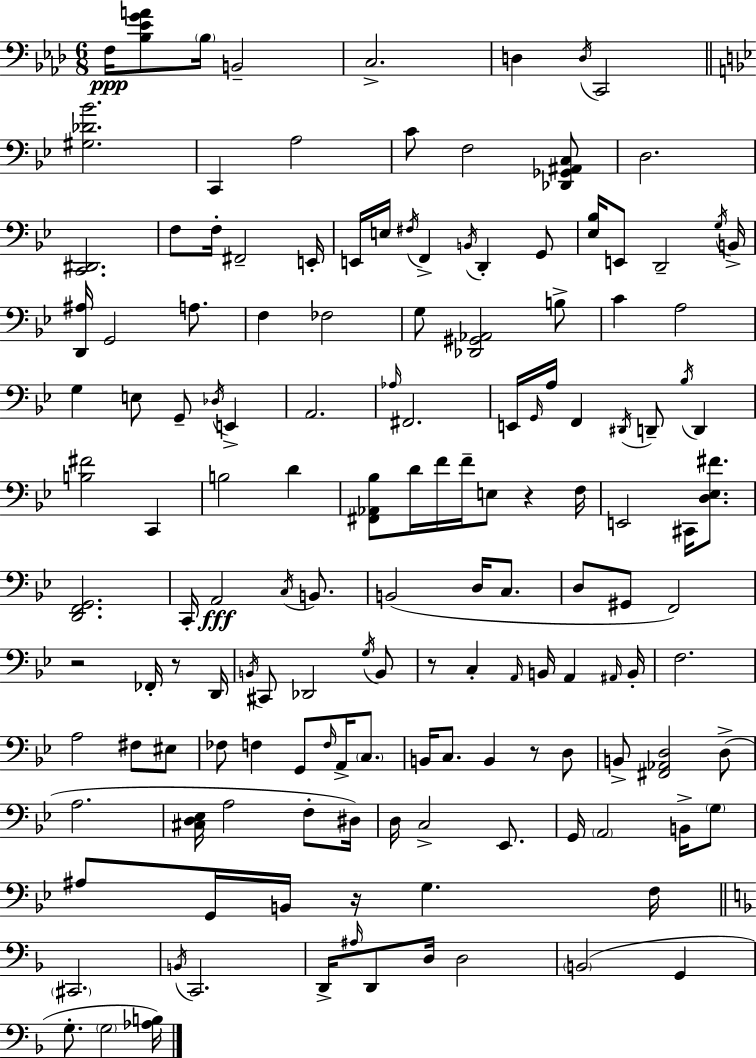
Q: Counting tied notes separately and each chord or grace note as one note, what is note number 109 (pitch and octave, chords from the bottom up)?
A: D3